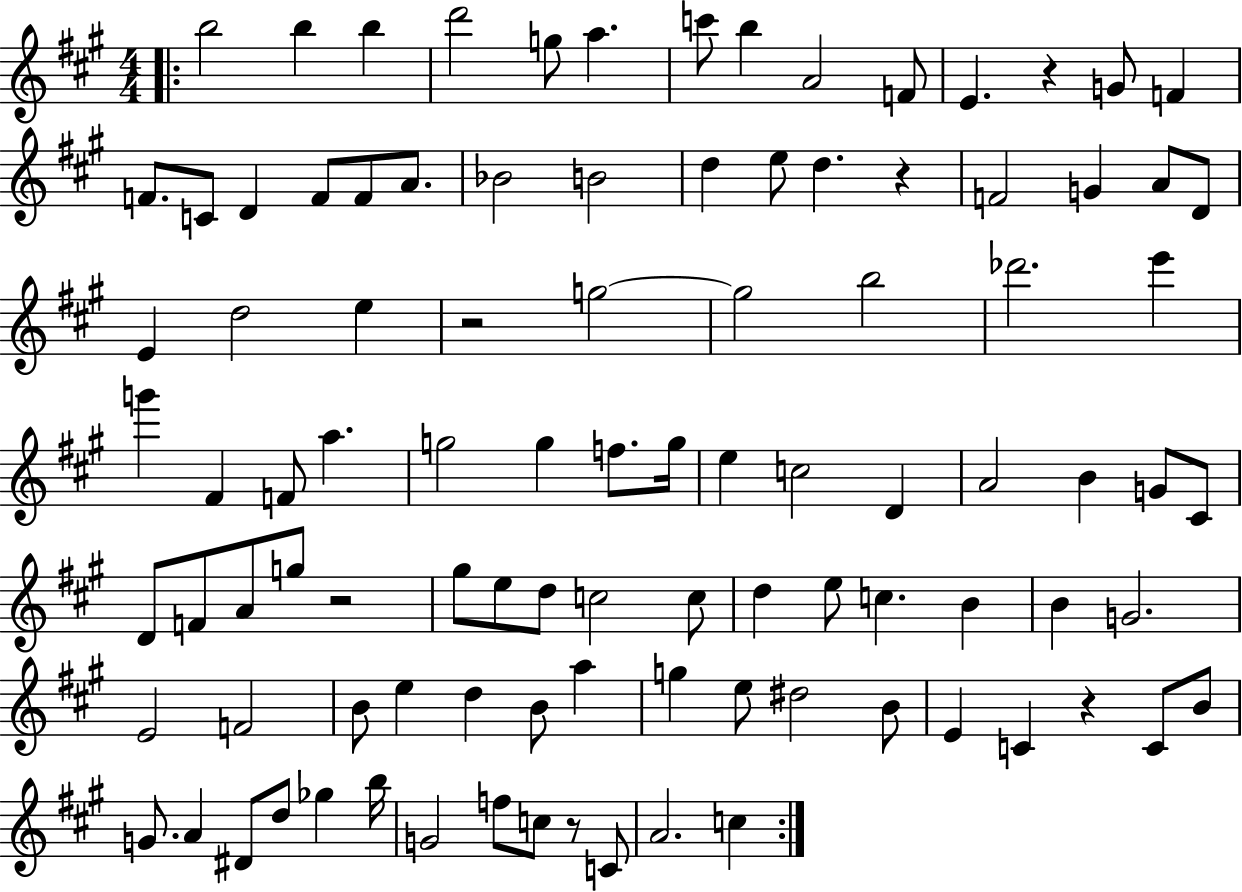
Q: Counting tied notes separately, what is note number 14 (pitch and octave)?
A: F4